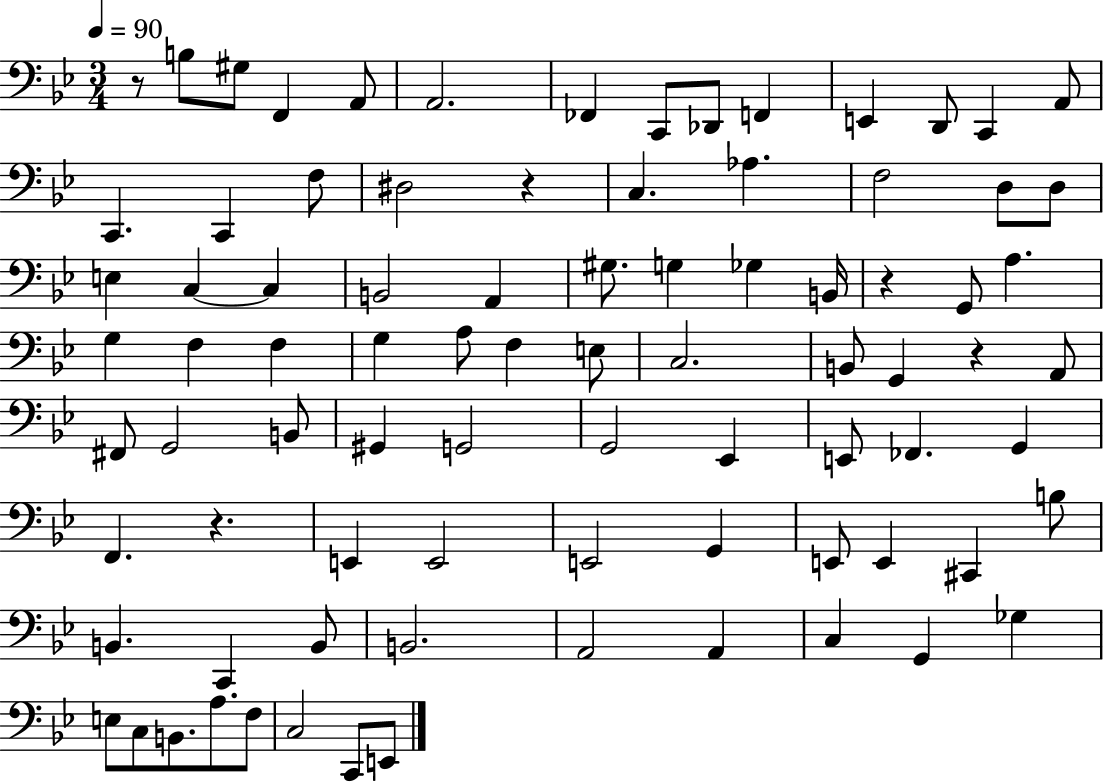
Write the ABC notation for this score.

X:1
T:
M:3/4
L:1/8
Q:1/4=90
K:Bb clef=bass
z =B, ^G, F,,2 A,, | A,,6 | _F,,2 C,, _D,, =F,,2 | =E,,2 D,, C,,2 A,, |
C,,3 C,,2 F, | ^D,4 z2 | C,3 _A,3 | F,4 D, D, |
=E,2 C,2- C,2 | =B,,4 A,,2 | ^G,3/2 =G,2 _G,2 =B,,/2 | z2 G,, A,3 |
G,2 F,2 F,2 | G,2 A, F,2 =E, | C,6 | =B,, G,,2 z2 A,, |
^F,, G,,4 =B,, | ^G,,2 =G,,4 | G,,4 E,,2 | =E,, _F,,3 G,,2 |
F,,3 z3 | =E,,2 =E,,4 | =E,,4 G,,2 | =E,, =E,,2 ^C,,2 =B, |
=B,,3 C,,2 =B,, | =B,,6 | A,,4 A,,2 | C,2 G,,2 _G,2 |
=E, C, =B,,3/2 A,3/2 F, | C,4 C,, =E,, |]